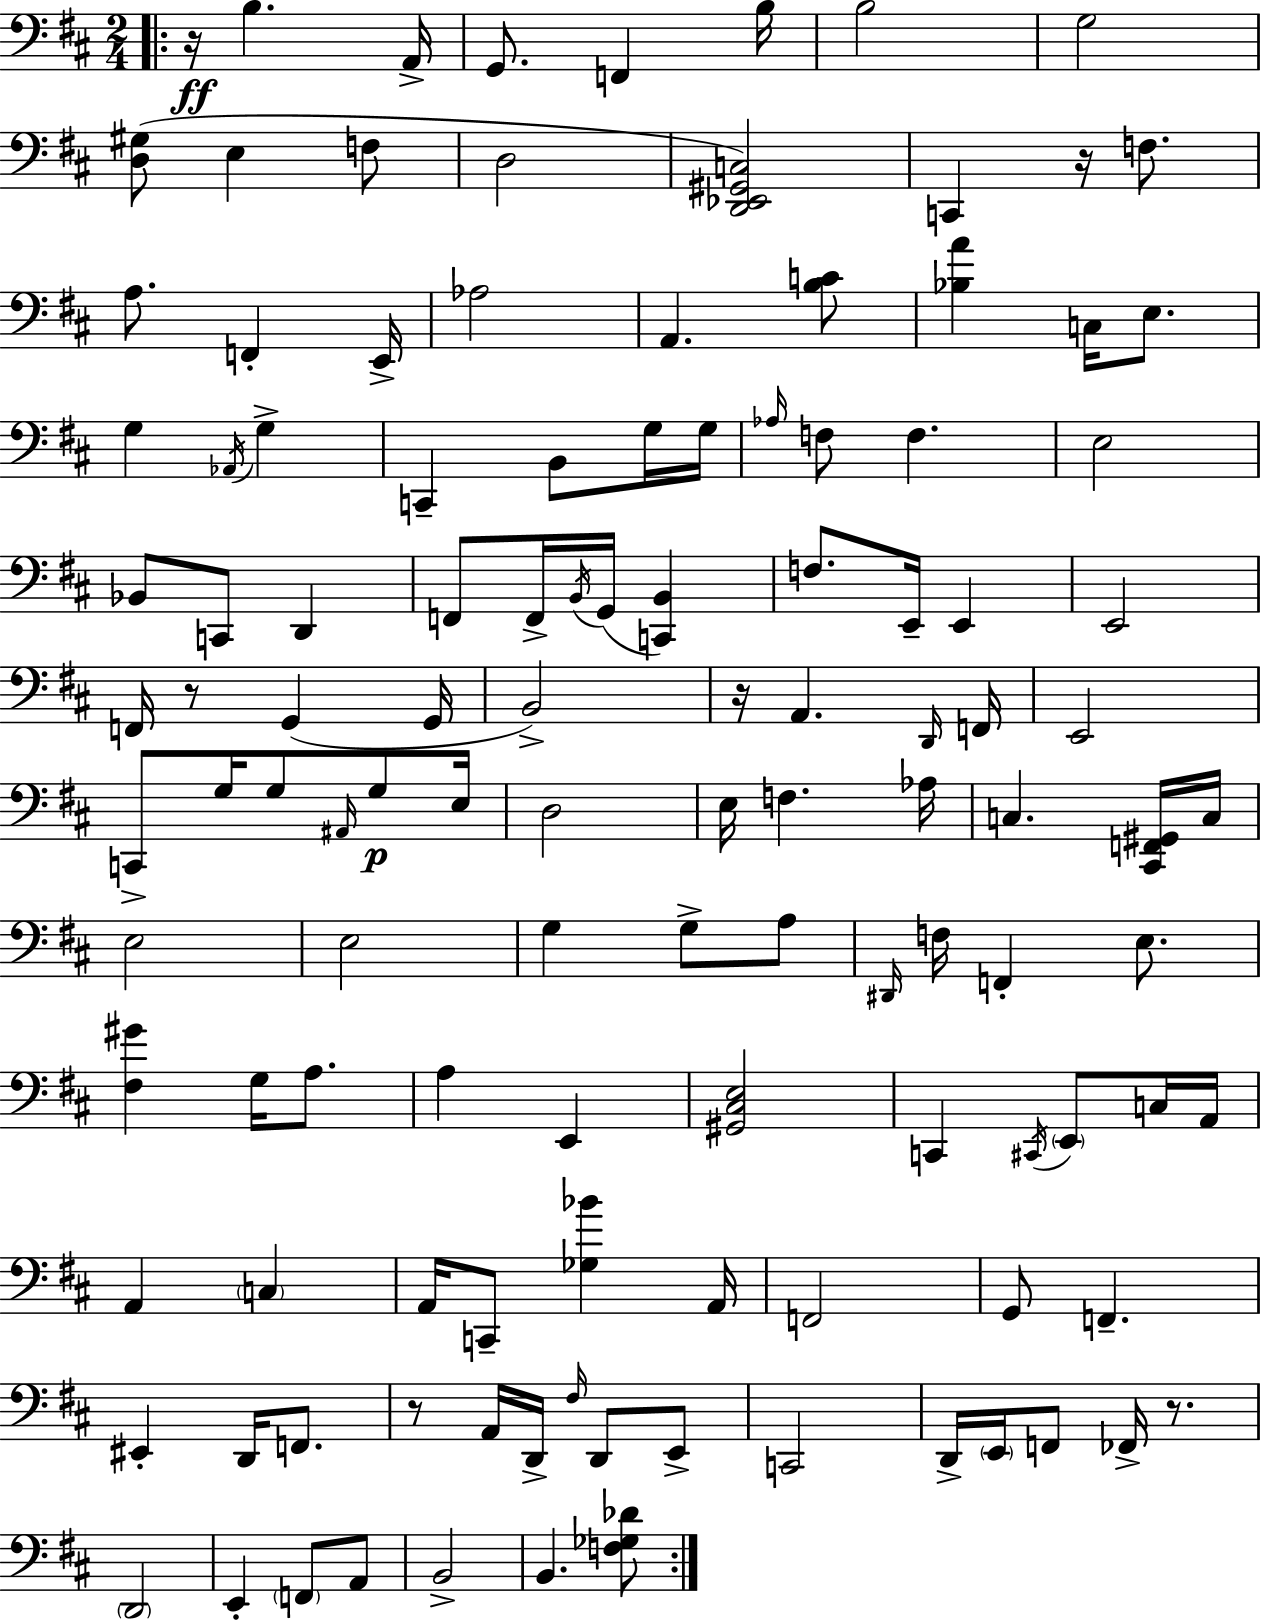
{
  \clef bass
  \numericTimeSignature
  \time 2/4
  \key d \major
  \repeat volta 2 { \bar ".|:" r16\ff b4. a,16-> | g,8. f,4 b16 | b2 | g2 | \break <d gis>8( e4 f8 | d2 | <d, ees, gis, c>2) | c,4 r16 f8. | \break a8. f,4-. e,16-> | aes2 | a,4. <b c'>8 | <bes a'>4 c16 e8. | \break g4 \acciaccatura { aes,16 } g4-> | c,4-- b,8 g16 g16 | \grace { aes16 } f8 f4. | e2 | \break bes,8 c,8 d,4 | f,8 f,16-> \acciaccatura { b,16 }( g,16 <c, b,>4) | f8. e,16-- e,4 | e,2 | \break f,16 r8 g,4( g,16 | b,2->) | r16 a,4. \grace { d,16 } f,16 | e,2 | \break c,8-> g16 g8 \grace { ais,16 }\p g8 e16 | d2 | e16 f4. aes16 | c4. <cis, f, gis,>16 c16 | \break e2 | e2 | g4 g8-> a8 | \grace { dis,16 } f16 f,4-. e8. | \break <fis gis'>4 g16 a8. | a4 e,4 | <gis, cis e>2 | c,4 \acciaccatura { cis,16 } \parenthesize e,8 c16 a,16 | \break a,4 \parenthesize c4 | a,16 c,8-- <ges bes'>4 a,16 | f,2 | g,8 f,4.-- | \break eis,4-. d,16 f,8. | r8 a,16 d,16-> \grace { fis16 } d,8 e,8-> | c,2 | d,16-> \parenthesize e,16 f,8 fes,16-> r8. | \break \parenthesize d,2 | e,4-. \parenthesize f,8 a,8 | b,2-> | b,4. <f ges des'>8 | \break }
}